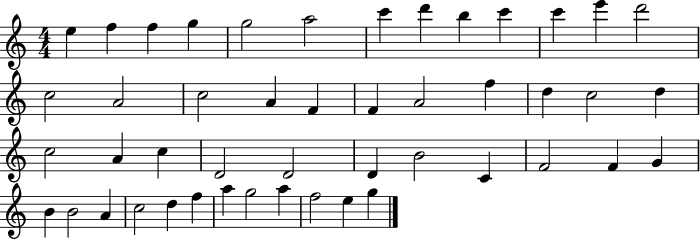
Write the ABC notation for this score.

X:1
T:
M:4/4
L:1/8
K:C
e2 f2 f2 g2 | g4 a4 | c'2 d'2 b2 c'2 | c'2 e'2 d'4 |
c4 A4 | c4 A2 F2 | F2 A4 f2 | d2 c4 d2 |
c4 A2 c2 | D4 D4 | D2 B4 C2 | F4 F2 G2 |
B2 B4 A2 | c4 d2 f2 | a2 g4 a2 | f4 e2 g2 |]